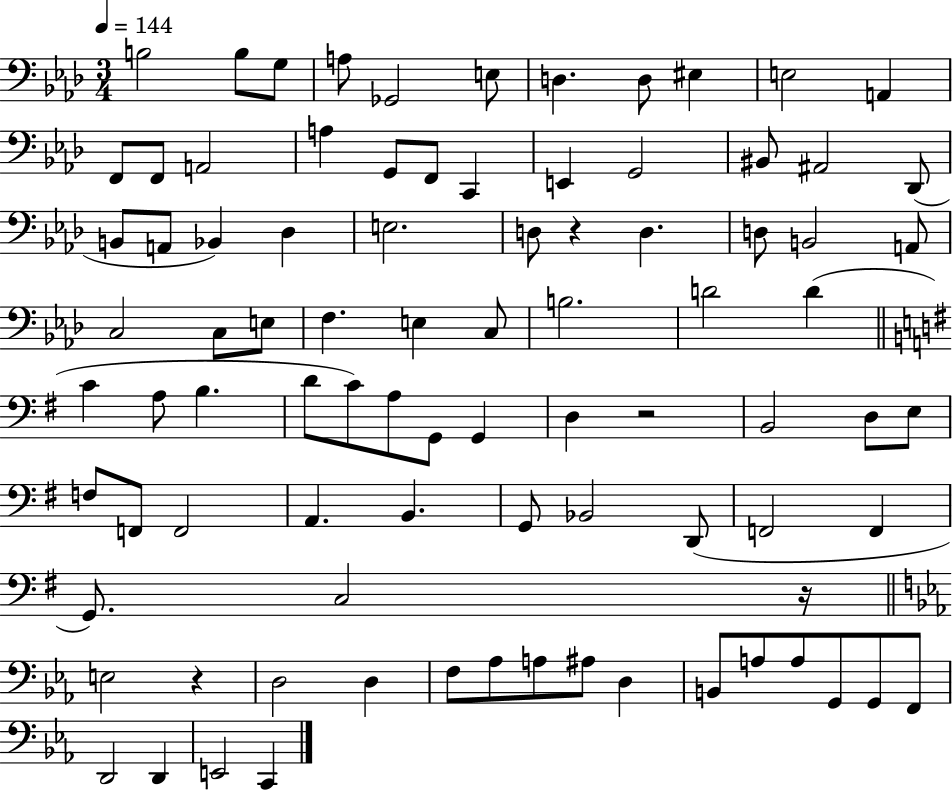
B3/h B3/e G3/e A3/e Gb2/h E3/e D3/q. D3/e E#3/q E3/h A2/q F2/e F2/e A2/h A3/q G2/e F2/e C2/q E2/q G2/h B#2/e A#2/h Db2/e B2/e A2/e Bb2/q Db3/q E3/h. D3/e R/q D3/q. D3/e B2/h A2/e C3/h C3/e E3/e F3/q. E3/q C3/e B3/h. D4/h D4/q C4/q A3/e B3/q. D4/e C4/e A3/e G2/e G2/q D3/q R/h B2/h D3/e E3/e F3/e F2/e F2/h A2/q. B2/q. G2/e Bb2/h D2/e F2/h F2/q G2/e. C3/h R/s E3/h R/q D3/h D3/q F3/e Ab3/e A3/e A#3/e D3/q B2/e A3/e A3/e G2/e G2/e F2/e D2/h D2/q E2/h C2/q